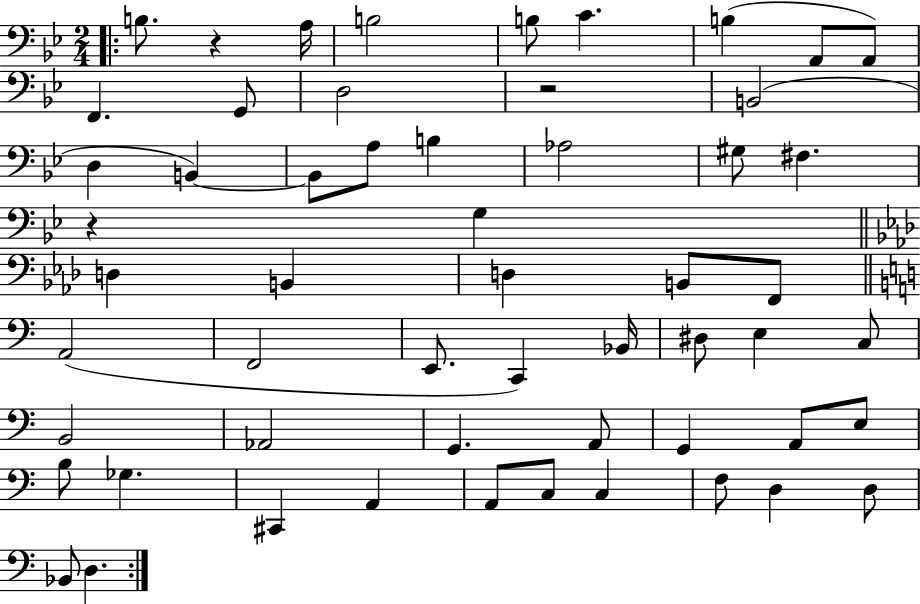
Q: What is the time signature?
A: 2/4